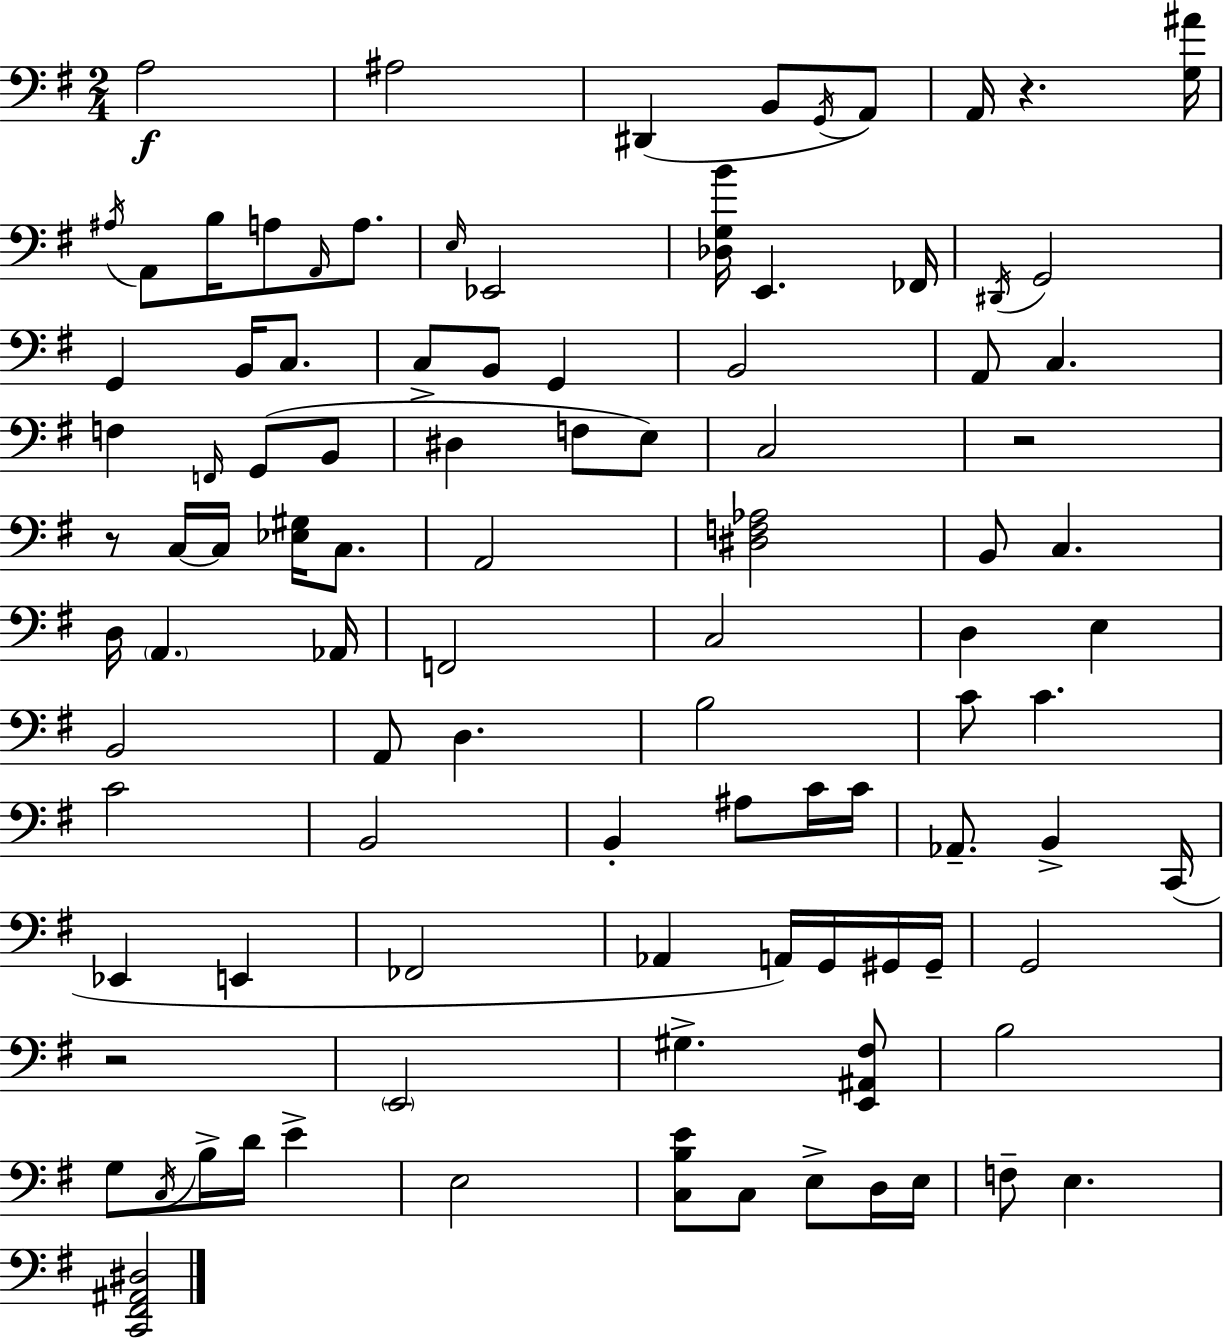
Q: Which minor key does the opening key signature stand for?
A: E minor